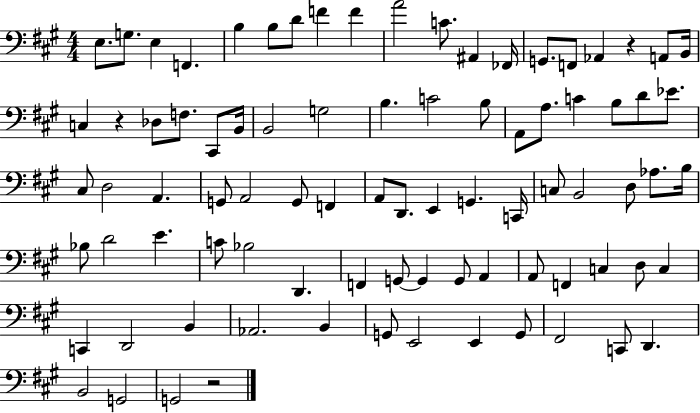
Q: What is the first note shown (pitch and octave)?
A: E3